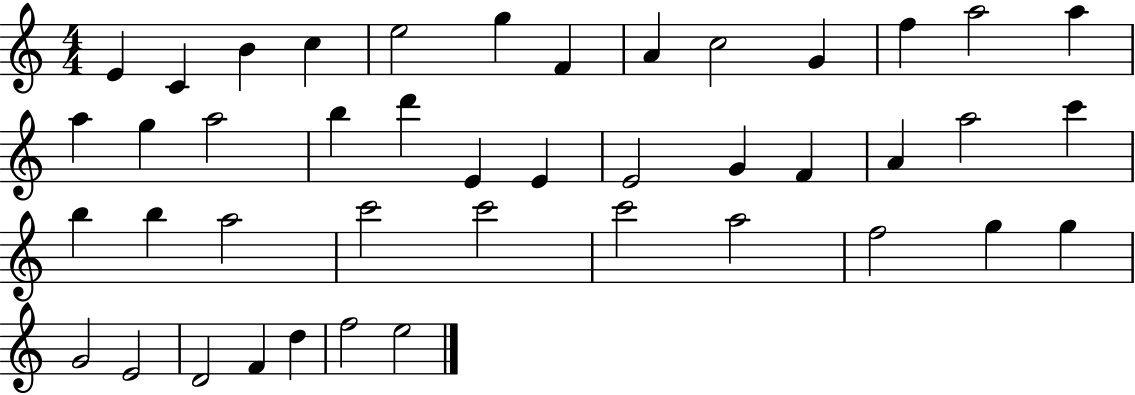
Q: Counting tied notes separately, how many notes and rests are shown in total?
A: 43